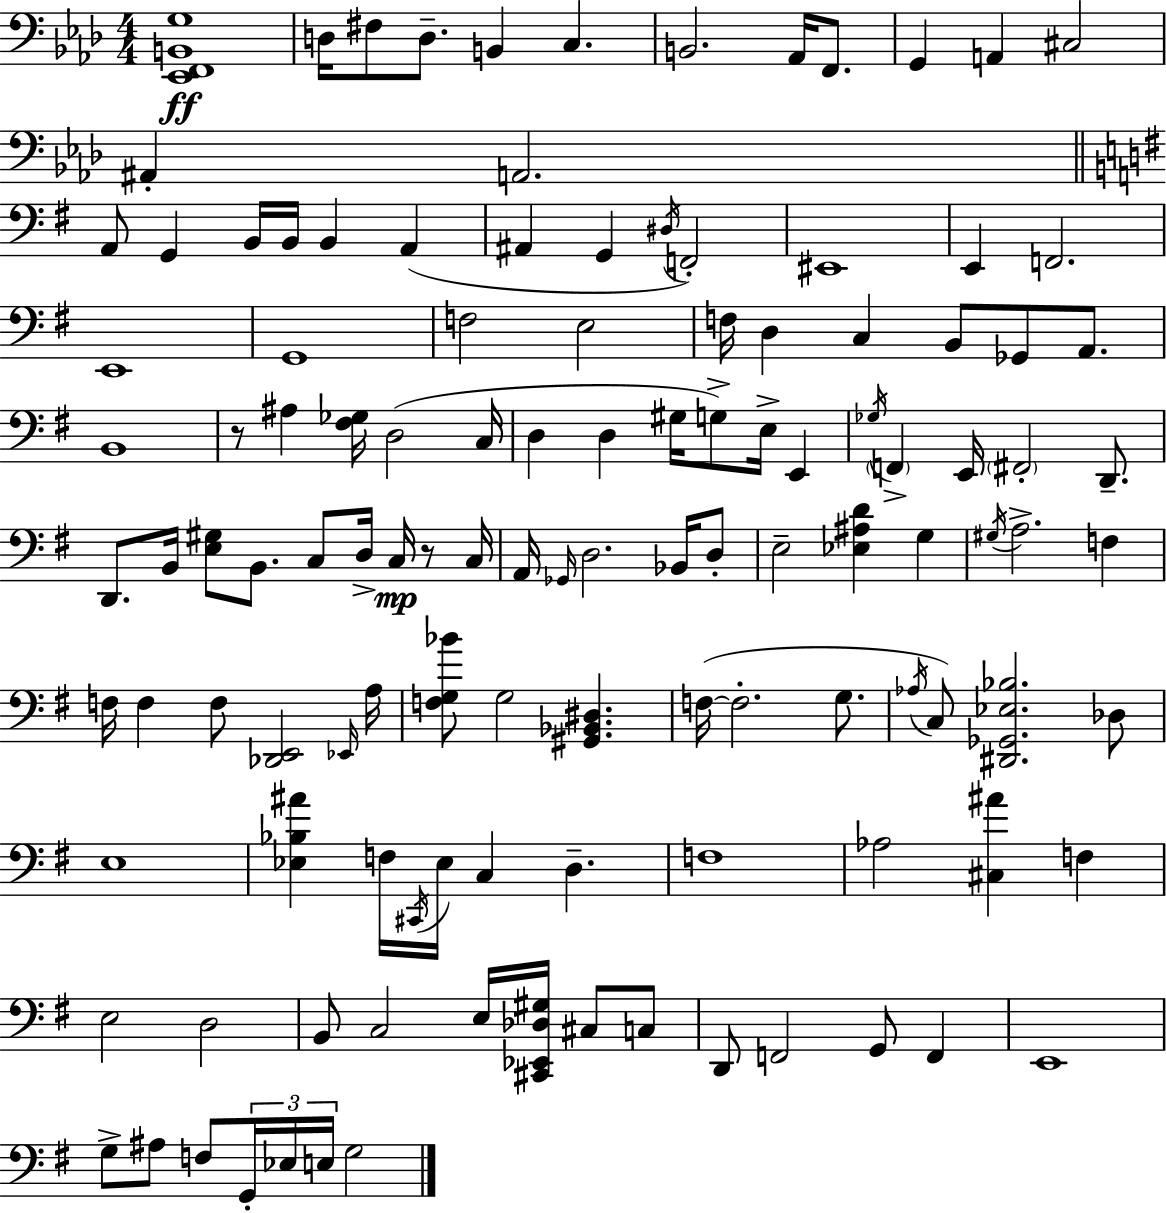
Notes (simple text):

[Eb2,F2,B2,G3]/w D3/s F#3/e D3/e. B2/q C3/q. B2/h. Ab2/s F2/e. G2/q A2/q C#3/h A#2/q A2/h. A2/e G2/q B2/s B2/s B2/q A2/q A#2/q G2/q {D#3/s} F2/h E#2/w E2/q F2/h. E2/w G2/w F3/h E3/h F3/s D3/q C3/q B2/e Gb2/e A2/e. B2/w R/e A#3/q [F#3,Gb3]/s D3/h C3/s D3/q D3/q G#3/s G3/e E3/s E2/q {Gb3/s} F2/q E2/s F#2/h D2/e. D2/e. B2/s [E3,G#3]/e B2/e. C3/e D3/s C3/s R/e C3/s A2/s {Gb2/s} D3/h. Bb2/s D3/e E3/h [Eb3,A#3,D4]/q G3/q {G#3/s} A3/h. F3/q F3/s F3/q F3/e [Db2,E2]/h {Eb2/s} A3/s [F3,G3,Bb4]/e G3/h [G#2,Bb2,D#3]/q. F3/s F3/h. G3/e. {Ab3/s} C3/e [D#2,Gb2,Eb3,Bb3]/h. Db3/e E3/w [Eb3,Bb3,A#4]/q F3/s {C#2/s} Eb3/s C3/q D3/q. F3/w Ab3/h [C#3,A#4]/q F3/q E3/h D3/h B2/e C3/h E3/s [C#2,Eb2,Db3,G#3]/s C#3/e C3/e D2/e F2/h G2/e F2/q E2/w G3/e A#3/e F3/e 3(G2/s Eb3/s E3/s) G3/h